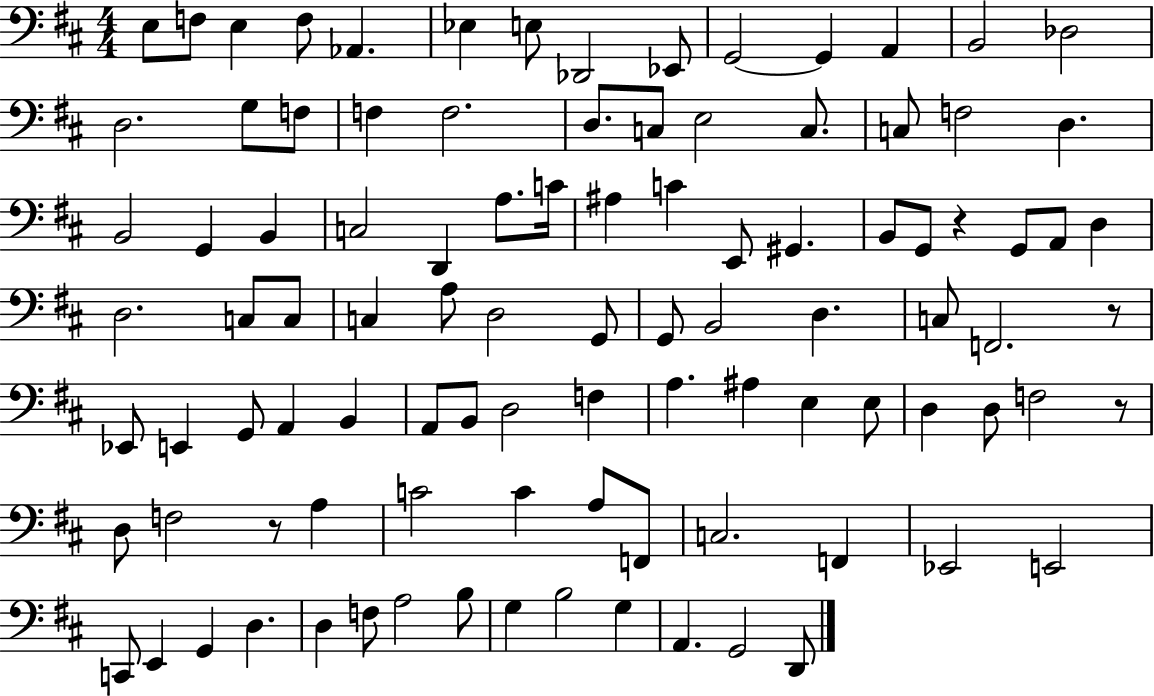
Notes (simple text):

E3/e F3/e E3/q F3/e Ab2/q. Eb3/q E3/e Db2/h Eb2/e G2/h G2/q A2/q B2/h Db3/h D3/h. G3/e F3/e F3/q F3/h. D3/e. C3/e E3/h C3/e. C3/e F3/h D3/q. B2/h G2/q B2/q C3/h D2/q A3/e. C4/s A#3/q C4/q E2/e G#2/q. B2/e G2/e R/q G2/e A2/e D3/q D3/h. C3/e C3/e C3/q A3/e D3/h G2/e G2/e B2/h D3/q. C3/e F2/h. R/e Eb2/e E2/q G2/e A2/q B2/q A2/e B2/e D3/h F3/q A3/q. A#3/q E3/q E3/e D3/q D3/e F3/h R/e D3/e F3/h R/e A3/q C4/h C4/q A3/e F2/e C3/h. F2/q Eb2/h E2/h C2/e E2/q G2/q D3/q. D3/q F3/e A3/h B3/e G3/q B3/h G3/q A2/q. G2/h D2/e